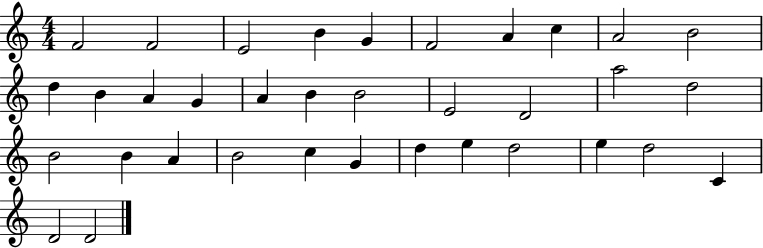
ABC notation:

X:1
T:
M:4/4
L:1/8
K:C
F4 F4 | E4 B2 G2 | F4 A2 c2 | A4 B4 |
d2 B2 A2 G2 | A2 B2 B4 | E4 D4 | a4 d4 |
B4 B2 A2 | B4 c2 G2 | d2 e2 d4 | e2 d4 C2 |
D4 D4 |]